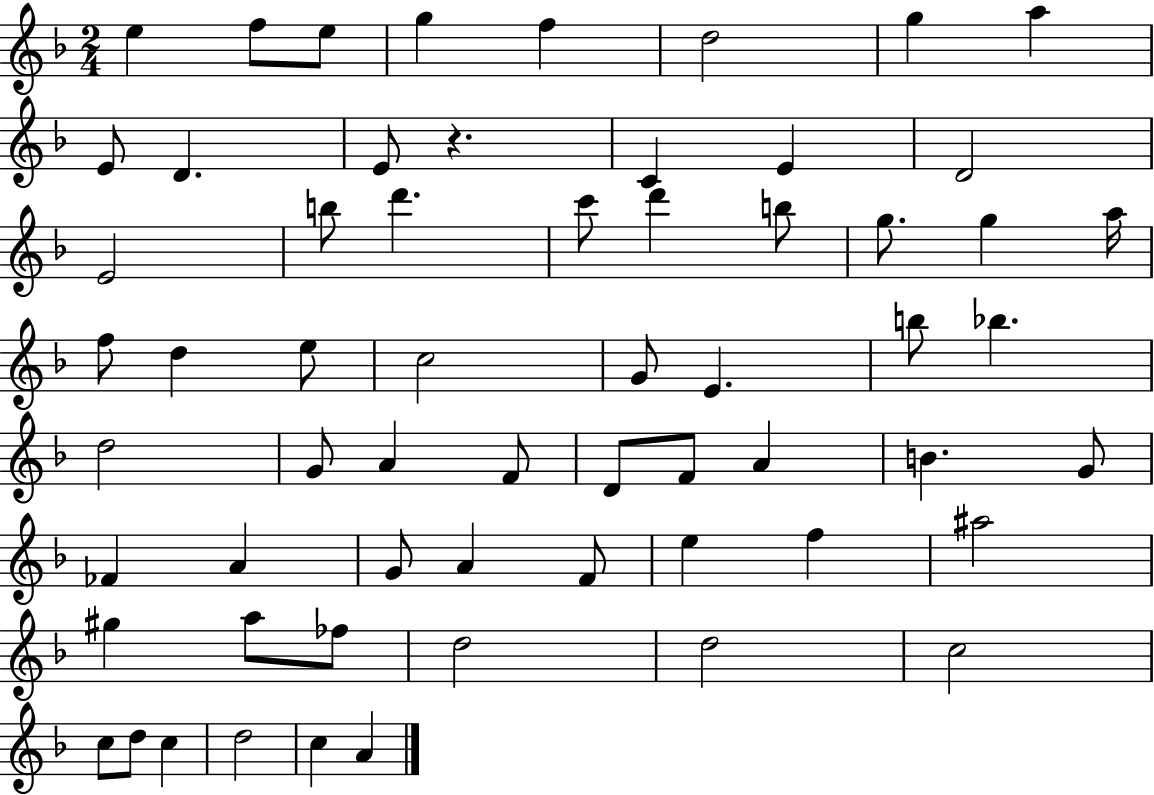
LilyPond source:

{
  \clef treble
  \numericTimeSignature
  \time 2/4
  \key f \major
  e''4 f''8 e''8 | g''4 f''4 | d''2 | g''4 a''4 | \break e'8 d'4. | e'8 r4. | c'4 e'4 | d'2 | \break e'2 | b''8 d'''4. | c'''8 d'''4 b''8 | g''8. g''4 a''16 | \break f''8 d''4 e''8 | c''2 | g'8 e'4. | b''8 bes''4. | \break d''2 | g'8 a'4 f'8 | d'8 f'8 a'4 | b'4. g'8 | \break fes'4 a'4 | g'8 a'4 f'8 | e''4 f''4 | ais''2 | \break gis''4 a''8 fes''8 | d''2 | d''2 | c''2 | \break c''8 d''8 c''4 | d''2 | c''4 a'4 | \bar "|."
}